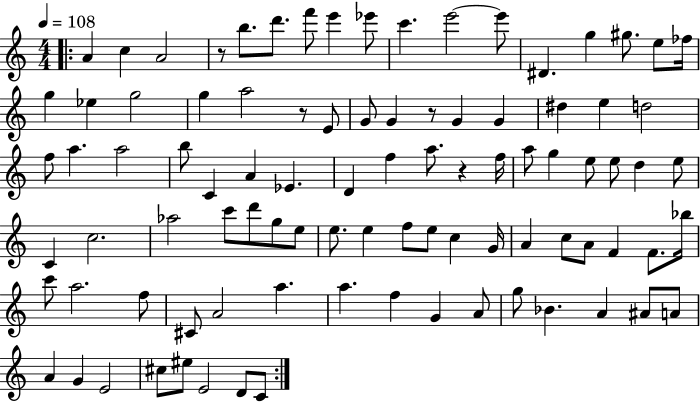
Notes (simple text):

A4/q C5/q A4/h R/e B5/e. D6/e. F6/e E6/q Eb6/e C6/q. E6/h E6/e D#4/q. G5/q G#5/e. E5/e Fb5/s G5/q Eb5/q G5/h G5/q A5/h R/e E4/e G4/e G4/q R/e G4/q G4/q D#5/q E5/q D5/h F5/e A5/q. A5/h B5/e C4/q A4/q Eb4/q. D4/q F5/q A5/e. R/q F5/s A5/e G5/q E5/e E5/e D5/q E5/e C4/q C5/h. Ab5/h C6/e D6/e G5/e E5/e E5/e. E5/q F5/e E5/e C5/q G4/s A4/q C5/e A4/e F4/q F4/e. Bb5/s C6/e A5/h. F5/e C#4/e A4/h A5/q. A5/q. F5/q G4/q A4/e G5/e Bb4/q. A4/q A#4/e A4/e A4/q G4/q E4/h C#5/e E#5/e E4/h D4/e C4/e